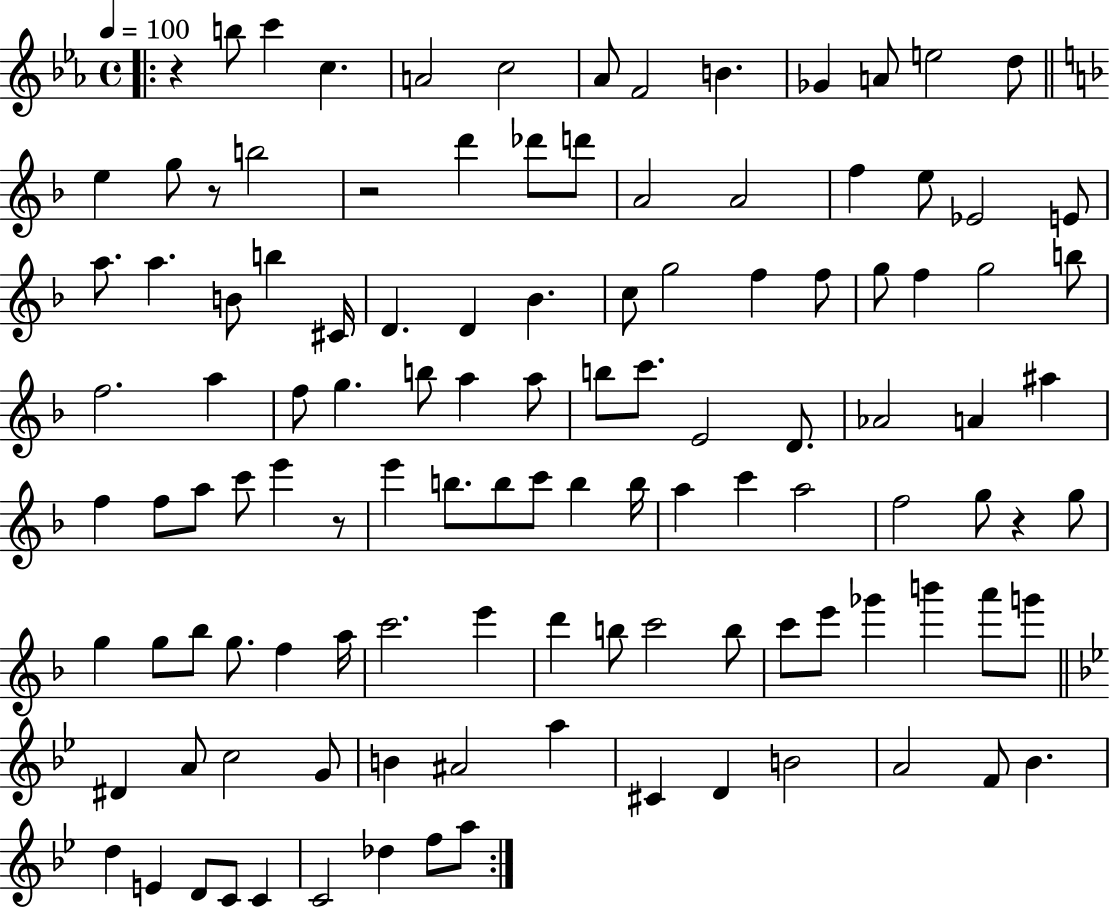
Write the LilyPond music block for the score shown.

{
  \clef treble
  \time 4/4
  \defaultTimeSignature
  \key ees \major
  \tempo 4 = 100
  \repeat volta 2 { \bar ".|:" r4 b''8 c'''4 c''4. | a'2 c''2 | aes'8 f'2 b'4. | ges'4 a'8 e''2 d''8 | \break \bar "||" \break \key f \major e''4 g''8 r8 b''2 | r2 d'''4 des'''8 d'''8 | a'2 a'2 | f''4 e''8 ees'2 e'8 | \break a''8. a''4. b'8 b''4 cis'16 | d'4. d'4 bes'4. | c''8 g''2 f''4 f''8 | g''8 f''4 g''2 b''8 | \break f''2. a''4 | f''8 g''4. b''8 a''4 a''8 | b''8 c'''8. e'2 d'8. | aes'2 a'4 ais''4 | \break f''4 f''8 a''8 c'''8 e'''4 r8 | e'''4 b''8. b''8 c'''8 b''4 b''16 | a''4 c'''4 a''2 | f''2 g''8 r4 g''8 | \break g''4 g''8 bes''8 g''8. f''4 a''16 | c'''2. e'''4 | d'''4 b''8 c'''2 b''8 | c'''8 e'''8 ges'''4 b'''4 a'''8 g'''8 | \break \bar "||" \break \key g \minor dis'4 a'8 c''2 g'8 | b'4 ais'2 a''4 | cis'4 d'4 b'2 | a'2 f'8 bes'4. | \break d''4 e'4 d'8 c'8 c'4 | c'2 des''4 f''8 a''8 | }
}